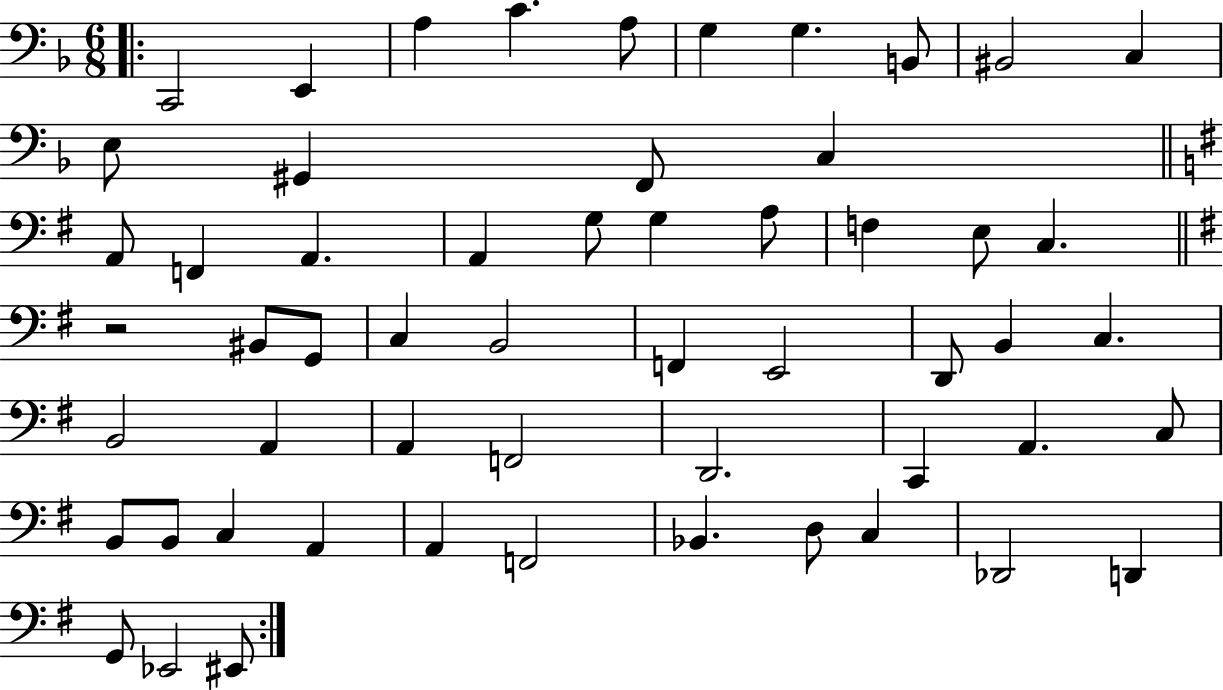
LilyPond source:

{
  \clef bass
  \numericTimeSignature
  \time 6/8
  \key f \major
  \repeat volta 2 { \bar ".|:" c,2 e,4 | a4 c'4. a8 | g4 g4. b,8 | bis,2 c4 | \break e8 gis,4 f,8 c4 | \bar "||" \break \key g \major a,8 f,4 a,4. | a,4 g8 g4 a8 | f4 e8 c4. | \bar "||" \break \key g \major r2 bis,8 g,8 | c4 b,2 | f,4 e,2 | d,8 b,4 c4. | \break b,2 a,4 | a,4 f,2 | d,2. | c,4 a,4. c8 | \break b,8 b,8 c4 a,4 | a,4 f,2 | bes,4. d8 c4 | des,2 d,4 | \break g,8 ees,2 eis,8 | }
}